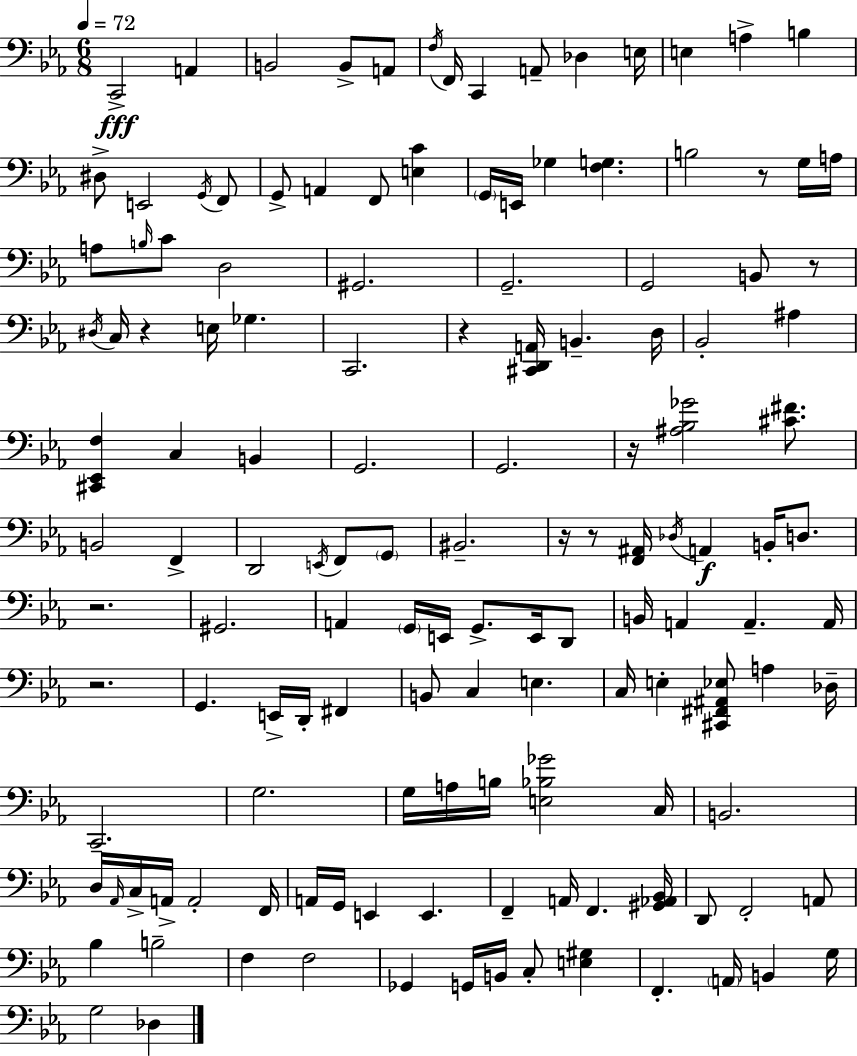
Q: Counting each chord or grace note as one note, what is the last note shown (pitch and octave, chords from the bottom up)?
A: Db3